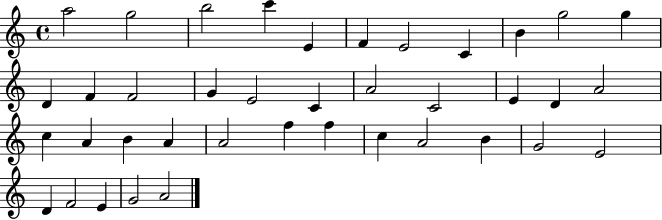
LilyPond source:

{
  \clef treble
  \time 4/4
  \defaultTimeSignature
  \key c \major
  a''2 g''2 | b''2 c'''4 e'4 | f'4 e'2 c'4 | b'4 g''2 g''4 | \break d'4 f'4 f'2 | g'4 e'2 c'4 | a'2 c'2 | e'4 d'4 a'2 | \break c''4 a'4 b'4 a'4 | a'2 f''4 f''4 | c''4 a'2 b'4 | g'2 e'2 | \break d'4 f'2 e'4 | g'2 a'2 | \bar "|."
}